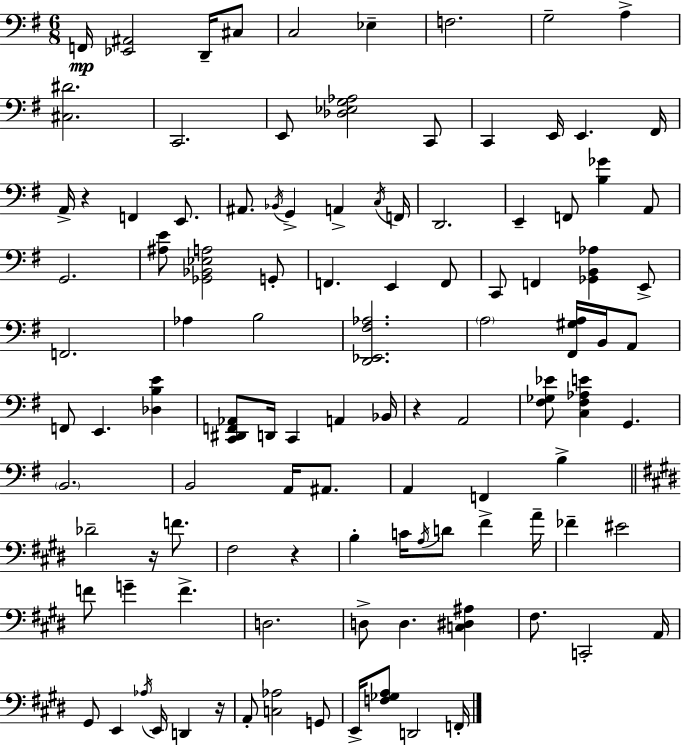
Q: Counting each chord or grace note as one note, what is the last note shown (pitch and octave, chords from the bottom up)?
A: F2